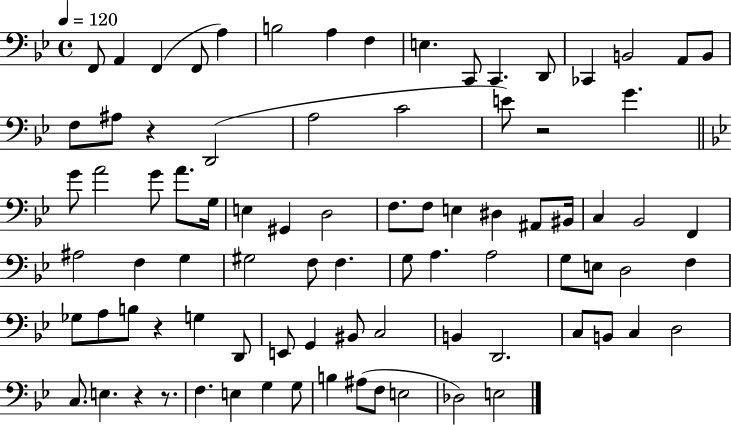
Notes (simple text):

F2/e A2/q F2/q F2/e A3/q B3/h A3/q F3/q E3/q. C2/e C2/q. D2/e Cb2/q B2/h A2/e B2/e F3/e A#3/e R/q D2/h A3/h C4/h E4/e R/h G4/q. G4/e A4/h G4/e A4/e. G3/s E3/q G#2/q D3/h F3/e. F3/e E3/q D#3/q A#2/e B#2/s C3/q Bb2/h F2/q A#3/h F3/q G3/q G#3/h F3/e F3/q. G3/e A3/q. A3/h G3/e E3/e D3/h F3/q Gb3/e A3/e B3/e R/q G3/q D2/e E2/e G2/q B#2/e C3/h B2/q D2/h. C3/e B2/e C3/q D3/h C3/e. E3/q. R/q R/e. F3/q. E3/q G3/q G3/e B3/q A#3/e F3/e E3/h Db3/h E3/h